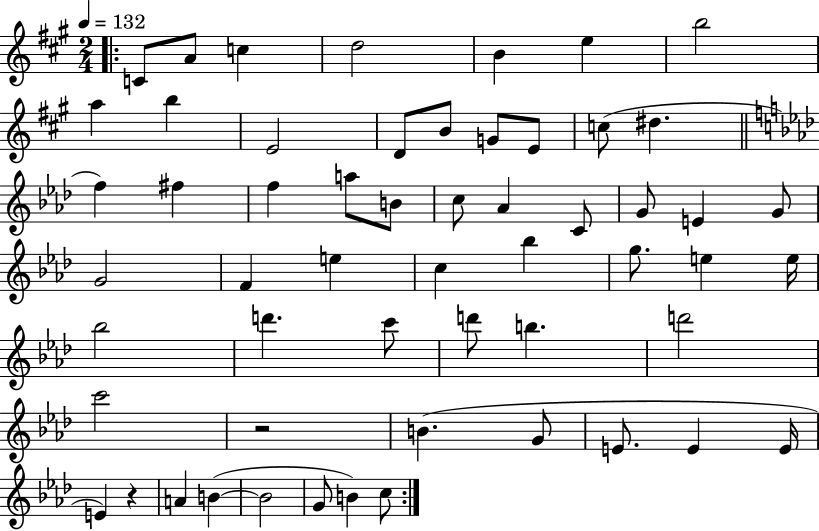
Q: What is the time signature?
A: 2/4